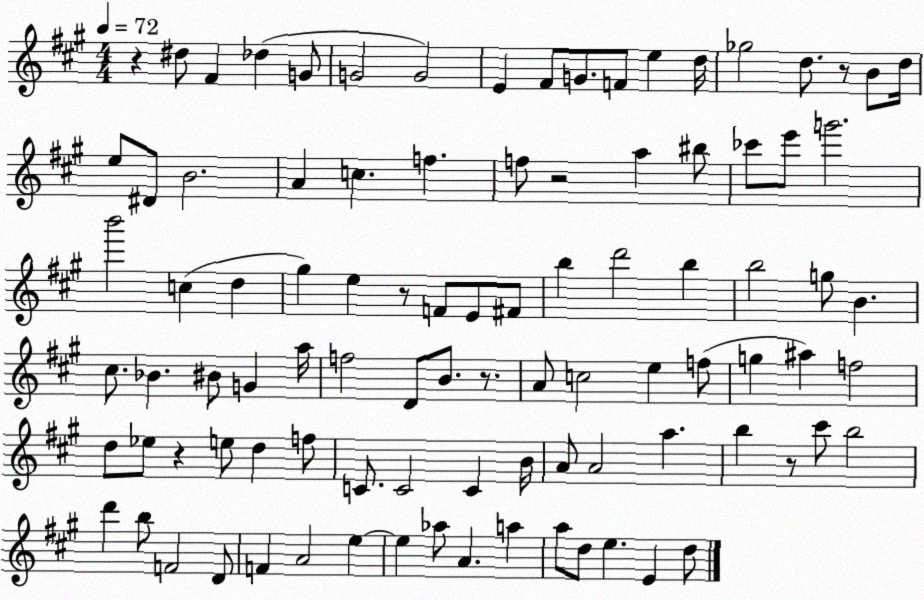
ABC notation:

X:1
T:
M:4/4
L:1/8
Q:1/4=72
K:A
z2 ^d F2 (_d2 =G | =G4 =G4) | E2 F =G3/2 =F e2 d/2 | _g4 d3/2 z B d/2 |
e ^D B6 | A2 =c3 =f3 | =f z4 a2 ^b | _c' e' =g'6 |
b'4 (=c2 d2 | g2) e2 z =F E ^F | b2 d'4 b2 | b4 =g B3 |
c3/2 _B3 ^B =G2 a/2 | =f4 D B3/2 z3/2 | A =c4 e2 (=f | =g2 ^a2) =f4 |
d _e z2 =e d2 =f | =C3/2 =C4 =C2 B/2 | A A4 a3 | b2 z c' b4 |
d'2 b =F4 D | =F2 A4 e2- | e2 _a =A3 =a2 | a d e3 E2 d |]